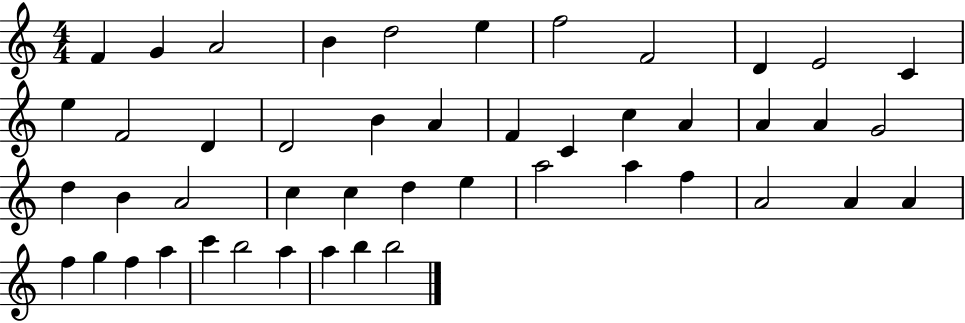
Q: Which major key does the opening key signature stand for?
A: C major